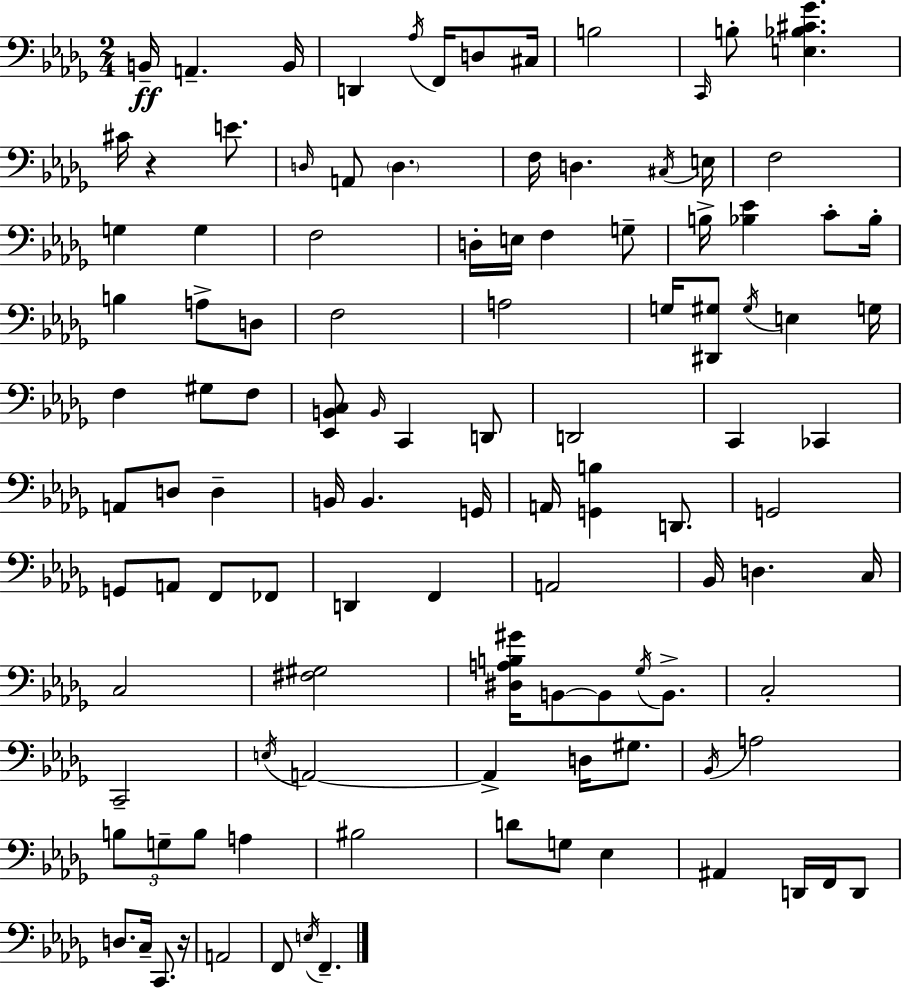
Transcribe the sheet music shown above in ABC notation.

X:1
T:
M:2/4
L:1/8
K:Bbm clef=bass
!ff!!tenuto!=B,,/2 !tenuto!=A,,3 =B,,/2 | =D,,2 {/A,/2} F,,/2 =D, ^C,/2 | =B,4 | {C,,/2} .=B, [=E,_B,^CG]3 |
^C/2 z2 =E3/2 | {=D,/2} =A,, =D,3 | F,/2 =D,3 {/^C,/2} =E,/2 | F,4 |
=G,2 =G,2 | F,4 | .=D,/2 =E,/2 F,2 !tenuto!=G, | !accent!=B,/2 [_B,E]2 .C ._B,/2 |
=B,2 !accent!=A, =D, | F,4 | =A,4 | =G,/2 [^D,,^G,] {/^G,/2} =E,2 =G,/2 |
F,2 ^G, F, | [E,,=B,,C,] {=B,,/2} C,,2 =D,, | =D,,4 | C,,2 _C,,2 |
=A,, =D, !tenuto!=D,2 | =B,,/2 =B,,3 =G,,/2 | =A,,/2 [=G,,=B,]2 =D,,3/2 | =G,,4 |
=G,, =A,, F,, _F,, | =D,,2 F,,2 | =A,,4 | B,,/2 =D,3 C,/2 |
C,4 | [^F,^G,]4 | [^D,=A,=B,^G]/2 =B,,- =B,, {/_G,/2} !accent!=B,,3/2 | .C,4 |
!tenuto!C,,4 | {/=E,/2} =A,,4- | !accent!=A,,2 =D,/2 ^G,3/2 | {/B,,/2} =A,4 |
(3=B, !tenuto!=G, =B, =A,2 | ^B,4 | =D =G, E,2 | ^A,,2 =D,,/2 F,,/2 =D,, |
=D,3/2 !tenuto!C,/2 C,,3/2 z/2 | =A,,4 | F,, {/=E,/2} !tenuto!F,,3 |]